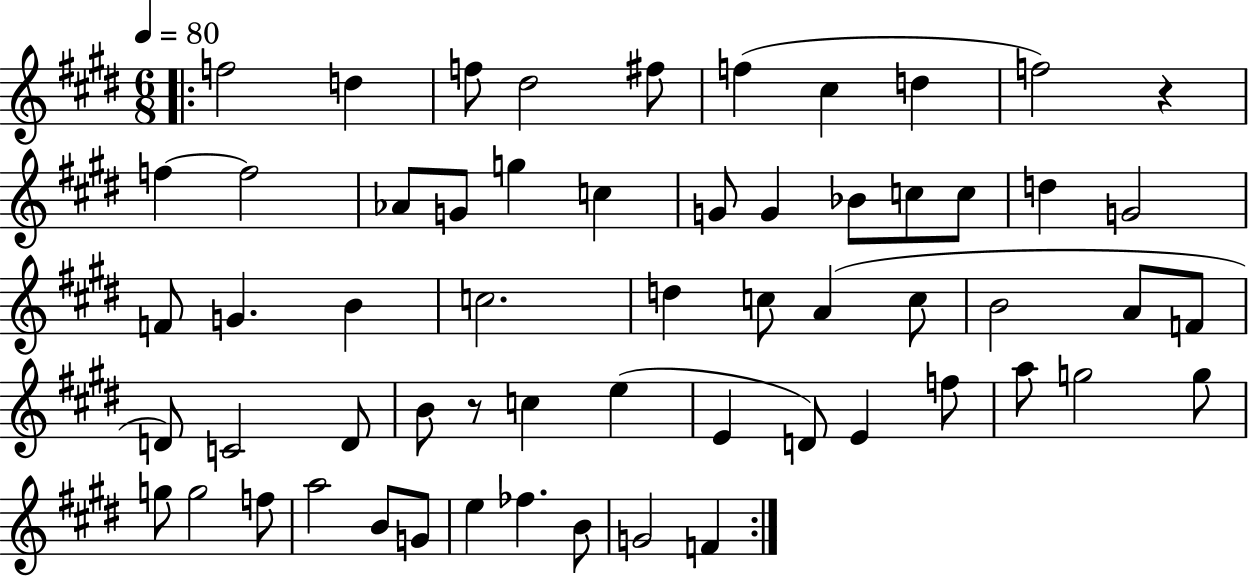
F5/h D5/q F5/e D#5/h F#5/e F5/q C#5/q D5/q F5/h R/q F5/q F5/h Ab4/e G4/e G5/q C5/q G4/e G4/q Bb4/e C5/e C5/e D5/q G4/h F4/e G4/q. B4/q C5/h. D5/q C5/e A4/q C5/e B4/h A4/e F4/e D4/e C4/h D4/e B4/e R/e C5/q E5/q E4/q D4/e E4/q F5/e A5/e G5/h G5/e G5/e G5/h F5/e A5/h B4/e G4/e E5/q Fb5/q. B4/e G4/h F4/q